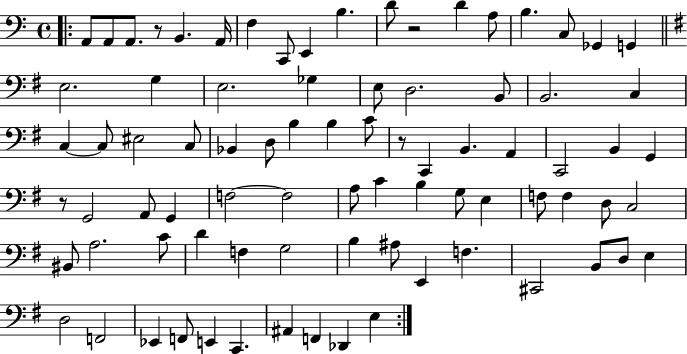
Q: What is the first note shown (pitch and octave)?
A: A2